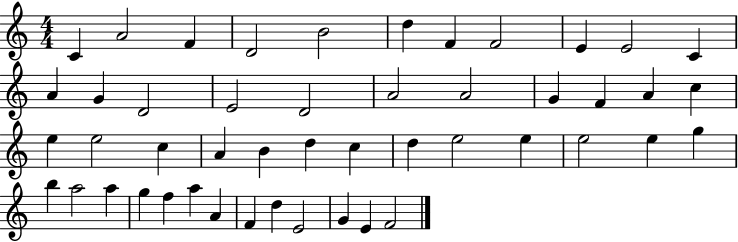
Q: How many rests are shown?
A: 0